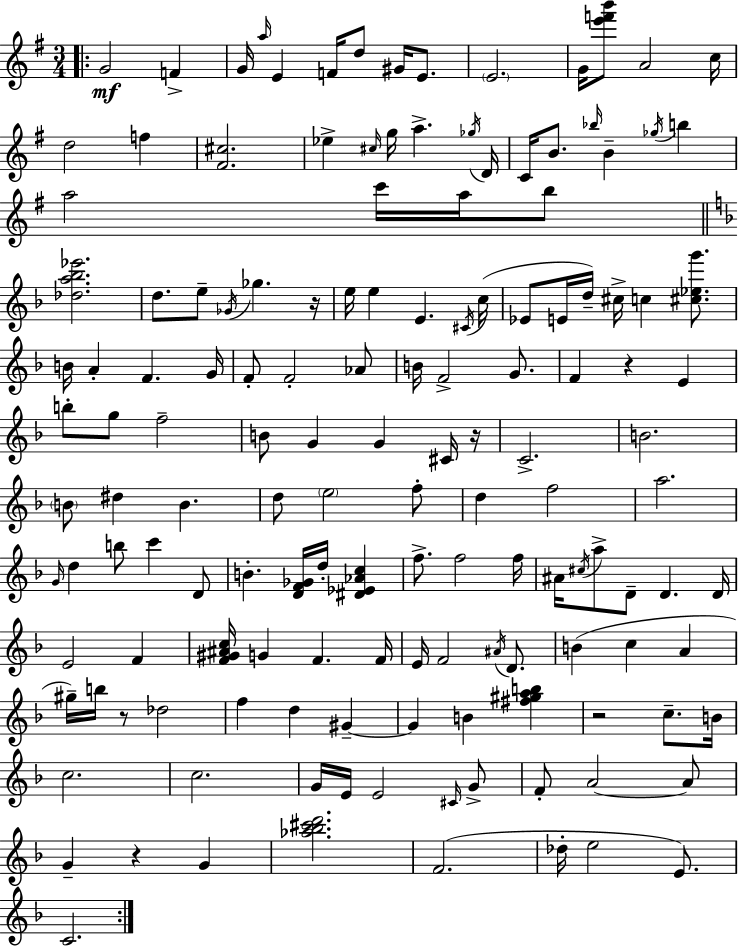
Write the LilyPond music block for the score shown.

{
  \clef treble
  \numericTimeSignature
  \time 3/4
  \key g \major
  \repeat volta 2 { \bar ".|:" g'2\mf f'4-> | g'16 \grace { a''16 } e'4 f'16 d''8 gis'16 e'8. | \parenthesize e'2. | g'16 <e''' f''' b'''>8 a'2 c''16 | \break d''2 f''4 | <fis' cis''>2. | ees''4-> \grace { cis''16 } g''16 a''4.-> \acciaccatura { ges''16 } d'16 | c'16 b'8. \grace { bes''16 } b'4-- \acciaccatura { ges''16 } b''4 | \break a''2 c'''16 a''16 b''8 | \bar "||" \break \key d \minor <des'' a'' bes'' ees'''>2. | d''8. e''8-- \acciaccatura { ges'16 } ges''4. r16 | e''16 e''4 e'4. \acciaccatura { cis'16 } c''16( | ees'8 e'16 d''16--) cis''16-> c''4 <cis'' ees'' g'''>8. | \break b'16 a'4-. f'4. g'16 | f'8-. f'2-. aes'8 | b'16 f'2-> g'8. | f'4 r4 e'4 | \break b''8-. g''8 f''2-- | b'8 g'4 g'4 cis'16 r16 | c'2.-> | b'2. | \break \parenthesize b'8 dis''4 b'4. | d''8 \parenthesize e''2 f''8-. | d''4 f''2 | a''2. | \break \grace { g'16 } d''4 b''8 c'''4 d'8 | b'4.-. <d' f' ges'>16 d''16-. <dis' ees' aes' c''>4 | f''8.-> f''2 f''16 | ais'16 \acciaccatura { cis''16 } a''8-> d'8-- d'4. d'16 | \break e'2 f'4 | <f' gis' ais' c''>16 g'4 f'4. f'16 | e'16 f'2 \acciaccatura { ais'16 } d'8. | b'4( c''4 a'4 | \break gis''16--) b''16 r8 des''2 | f''4 d''4 gis'4--~ | gis'4 b'4 <fis'' gis'' a'' b''>4 | r2 c''8.-- b'16 | \break c''2. | c''2. | g'16 e'16 e'2 \grace { cis'16 } g'8-> | f'8-. a'2~ a'8 | \break g'4-- r4 g'4 | <aes'' bes'' cis''' d'''>2. | f'2.( | des''16-. e''2 e'8.) | \break c'2. | }
}